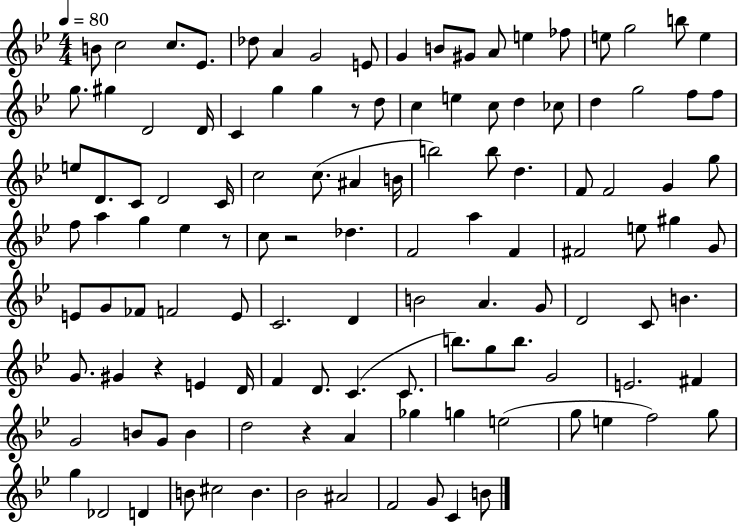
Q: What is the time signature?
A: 4/4